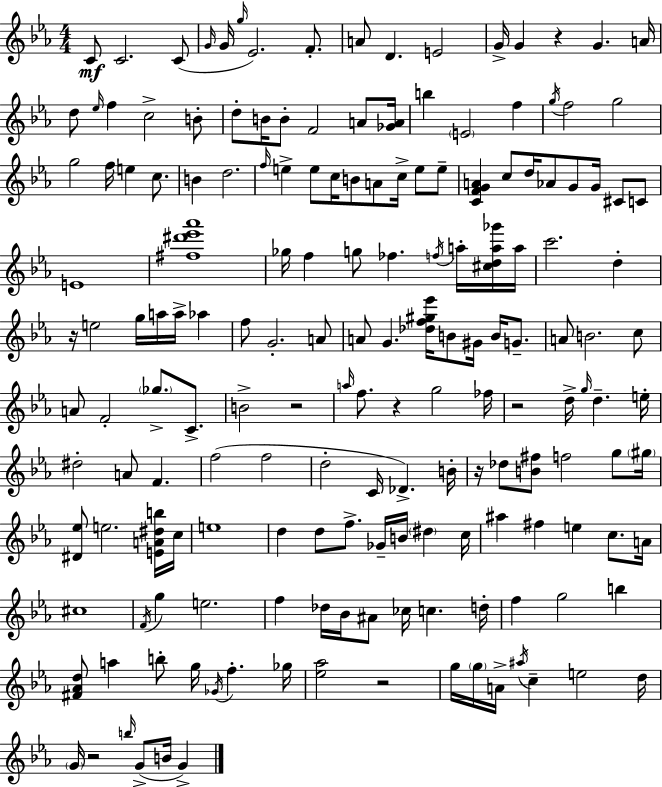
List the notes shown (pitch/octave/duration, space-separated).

C4/e C4/h. C4/e {G4/s} G4/s {G5/s} Eb4/h. F4/e. A4/e D4/q. E4/h G4/s G4/q R/q G4/q. A4/s D5/e {Eb5/s} F5/q C5/h B4/e D5/e B4/s B4/e F4/h A4/e [Gb4,A4]/s B5/q E4/h F5/q {G5/s} F5/h G5/h G5/h F5/s E5/q C5/e. B4/q D5/h. {F5/s} E5/q E5/e C5/s B4/e A4/e C5/s E5/e E5/e [C4,F4,G4,A4]/q C5/e D5/s Ab4/e G4/e G4/s C#4/e C4/e E4/w [F#5,D#6,Eb6,Ab6]/w Gb5/s F5/q G5/e Fb5/q. {F5/s} A5/s [C#5,D5,A5,Gb6]/s A5/s C6/h. D5/q R/s E5/h G5/s A5/s A5/s Ab5/q F5/e G4/h. A4/e A4/e G4/q. [Db5,F5,G#5,Eb6]/s B4/e G#4/s B4/s G4/e. A4/e B4/h. C5/e A4/e F4/h Gb5/e. C4/e. B4/h R/h {A5/s} F5/e. R/q G5/h Fb5/s R/h D5/s {G5/s} D5/q. E5/s D#5/h A4/e F4/q. F5/h F5/h D5/h C4/s Db4/q. B4/s R/s Db5/e [B4,F#5]/e F5/h G5/e G#5/s [D#4,Eb5]/e E5/h. [E4,A4,D#5,B5]/s C5/s E5/w D5/q D5/e F5/e. Gb4/s B4/s D#5/q C5/s A#5/q F#5/q E5/q C5/e. A4/s C#5/w {F4/s} G5/q E5/h. F5/q Db5/s Bb4/s A#4/e Cb5/s C5/q. D5/s F5/q G5/h B5/q [F#4,Ab4,D5]/e A5/q B5/e G5/s {Gb4/s} F5/q. Gb5/s [Eb5,Ab5]/h R/h G5/s G5/s A4/s {A#5/s} C5/q E5/h D5/s G4/s R/h {B5/s} G4/e B4/s G4/q